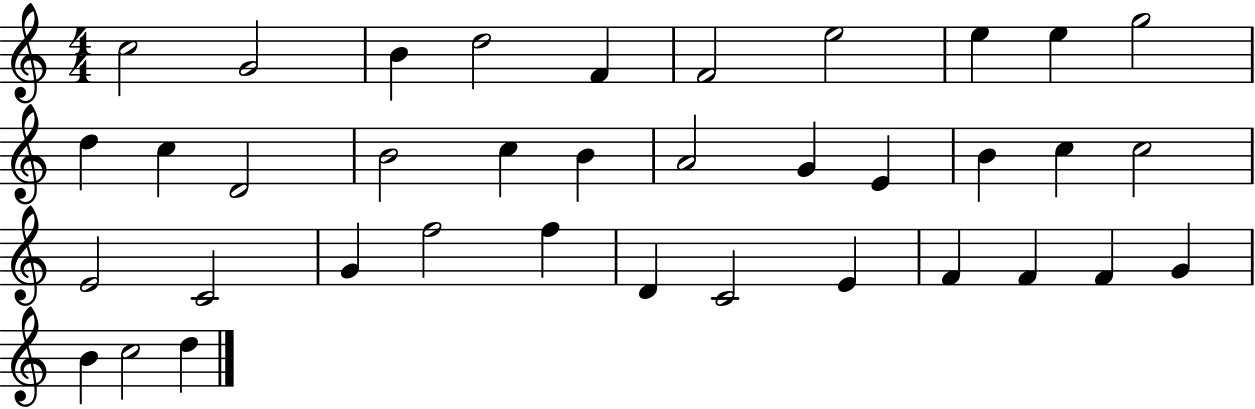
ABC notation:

X:1
T:
M:4/4
L:1/8
K:C
c4 G4 | B2 d4 F2 | F4 e4 | e2 e2 g4 |
d2 c2 D4 | B4 c2 B2 | A4 G2 E2 | B2 c2 c4 |
E4 C4 | G2 f4 f2 | D2 C4 E2 | F2 F2 F2 G2 |
B2 c4 d2 |]